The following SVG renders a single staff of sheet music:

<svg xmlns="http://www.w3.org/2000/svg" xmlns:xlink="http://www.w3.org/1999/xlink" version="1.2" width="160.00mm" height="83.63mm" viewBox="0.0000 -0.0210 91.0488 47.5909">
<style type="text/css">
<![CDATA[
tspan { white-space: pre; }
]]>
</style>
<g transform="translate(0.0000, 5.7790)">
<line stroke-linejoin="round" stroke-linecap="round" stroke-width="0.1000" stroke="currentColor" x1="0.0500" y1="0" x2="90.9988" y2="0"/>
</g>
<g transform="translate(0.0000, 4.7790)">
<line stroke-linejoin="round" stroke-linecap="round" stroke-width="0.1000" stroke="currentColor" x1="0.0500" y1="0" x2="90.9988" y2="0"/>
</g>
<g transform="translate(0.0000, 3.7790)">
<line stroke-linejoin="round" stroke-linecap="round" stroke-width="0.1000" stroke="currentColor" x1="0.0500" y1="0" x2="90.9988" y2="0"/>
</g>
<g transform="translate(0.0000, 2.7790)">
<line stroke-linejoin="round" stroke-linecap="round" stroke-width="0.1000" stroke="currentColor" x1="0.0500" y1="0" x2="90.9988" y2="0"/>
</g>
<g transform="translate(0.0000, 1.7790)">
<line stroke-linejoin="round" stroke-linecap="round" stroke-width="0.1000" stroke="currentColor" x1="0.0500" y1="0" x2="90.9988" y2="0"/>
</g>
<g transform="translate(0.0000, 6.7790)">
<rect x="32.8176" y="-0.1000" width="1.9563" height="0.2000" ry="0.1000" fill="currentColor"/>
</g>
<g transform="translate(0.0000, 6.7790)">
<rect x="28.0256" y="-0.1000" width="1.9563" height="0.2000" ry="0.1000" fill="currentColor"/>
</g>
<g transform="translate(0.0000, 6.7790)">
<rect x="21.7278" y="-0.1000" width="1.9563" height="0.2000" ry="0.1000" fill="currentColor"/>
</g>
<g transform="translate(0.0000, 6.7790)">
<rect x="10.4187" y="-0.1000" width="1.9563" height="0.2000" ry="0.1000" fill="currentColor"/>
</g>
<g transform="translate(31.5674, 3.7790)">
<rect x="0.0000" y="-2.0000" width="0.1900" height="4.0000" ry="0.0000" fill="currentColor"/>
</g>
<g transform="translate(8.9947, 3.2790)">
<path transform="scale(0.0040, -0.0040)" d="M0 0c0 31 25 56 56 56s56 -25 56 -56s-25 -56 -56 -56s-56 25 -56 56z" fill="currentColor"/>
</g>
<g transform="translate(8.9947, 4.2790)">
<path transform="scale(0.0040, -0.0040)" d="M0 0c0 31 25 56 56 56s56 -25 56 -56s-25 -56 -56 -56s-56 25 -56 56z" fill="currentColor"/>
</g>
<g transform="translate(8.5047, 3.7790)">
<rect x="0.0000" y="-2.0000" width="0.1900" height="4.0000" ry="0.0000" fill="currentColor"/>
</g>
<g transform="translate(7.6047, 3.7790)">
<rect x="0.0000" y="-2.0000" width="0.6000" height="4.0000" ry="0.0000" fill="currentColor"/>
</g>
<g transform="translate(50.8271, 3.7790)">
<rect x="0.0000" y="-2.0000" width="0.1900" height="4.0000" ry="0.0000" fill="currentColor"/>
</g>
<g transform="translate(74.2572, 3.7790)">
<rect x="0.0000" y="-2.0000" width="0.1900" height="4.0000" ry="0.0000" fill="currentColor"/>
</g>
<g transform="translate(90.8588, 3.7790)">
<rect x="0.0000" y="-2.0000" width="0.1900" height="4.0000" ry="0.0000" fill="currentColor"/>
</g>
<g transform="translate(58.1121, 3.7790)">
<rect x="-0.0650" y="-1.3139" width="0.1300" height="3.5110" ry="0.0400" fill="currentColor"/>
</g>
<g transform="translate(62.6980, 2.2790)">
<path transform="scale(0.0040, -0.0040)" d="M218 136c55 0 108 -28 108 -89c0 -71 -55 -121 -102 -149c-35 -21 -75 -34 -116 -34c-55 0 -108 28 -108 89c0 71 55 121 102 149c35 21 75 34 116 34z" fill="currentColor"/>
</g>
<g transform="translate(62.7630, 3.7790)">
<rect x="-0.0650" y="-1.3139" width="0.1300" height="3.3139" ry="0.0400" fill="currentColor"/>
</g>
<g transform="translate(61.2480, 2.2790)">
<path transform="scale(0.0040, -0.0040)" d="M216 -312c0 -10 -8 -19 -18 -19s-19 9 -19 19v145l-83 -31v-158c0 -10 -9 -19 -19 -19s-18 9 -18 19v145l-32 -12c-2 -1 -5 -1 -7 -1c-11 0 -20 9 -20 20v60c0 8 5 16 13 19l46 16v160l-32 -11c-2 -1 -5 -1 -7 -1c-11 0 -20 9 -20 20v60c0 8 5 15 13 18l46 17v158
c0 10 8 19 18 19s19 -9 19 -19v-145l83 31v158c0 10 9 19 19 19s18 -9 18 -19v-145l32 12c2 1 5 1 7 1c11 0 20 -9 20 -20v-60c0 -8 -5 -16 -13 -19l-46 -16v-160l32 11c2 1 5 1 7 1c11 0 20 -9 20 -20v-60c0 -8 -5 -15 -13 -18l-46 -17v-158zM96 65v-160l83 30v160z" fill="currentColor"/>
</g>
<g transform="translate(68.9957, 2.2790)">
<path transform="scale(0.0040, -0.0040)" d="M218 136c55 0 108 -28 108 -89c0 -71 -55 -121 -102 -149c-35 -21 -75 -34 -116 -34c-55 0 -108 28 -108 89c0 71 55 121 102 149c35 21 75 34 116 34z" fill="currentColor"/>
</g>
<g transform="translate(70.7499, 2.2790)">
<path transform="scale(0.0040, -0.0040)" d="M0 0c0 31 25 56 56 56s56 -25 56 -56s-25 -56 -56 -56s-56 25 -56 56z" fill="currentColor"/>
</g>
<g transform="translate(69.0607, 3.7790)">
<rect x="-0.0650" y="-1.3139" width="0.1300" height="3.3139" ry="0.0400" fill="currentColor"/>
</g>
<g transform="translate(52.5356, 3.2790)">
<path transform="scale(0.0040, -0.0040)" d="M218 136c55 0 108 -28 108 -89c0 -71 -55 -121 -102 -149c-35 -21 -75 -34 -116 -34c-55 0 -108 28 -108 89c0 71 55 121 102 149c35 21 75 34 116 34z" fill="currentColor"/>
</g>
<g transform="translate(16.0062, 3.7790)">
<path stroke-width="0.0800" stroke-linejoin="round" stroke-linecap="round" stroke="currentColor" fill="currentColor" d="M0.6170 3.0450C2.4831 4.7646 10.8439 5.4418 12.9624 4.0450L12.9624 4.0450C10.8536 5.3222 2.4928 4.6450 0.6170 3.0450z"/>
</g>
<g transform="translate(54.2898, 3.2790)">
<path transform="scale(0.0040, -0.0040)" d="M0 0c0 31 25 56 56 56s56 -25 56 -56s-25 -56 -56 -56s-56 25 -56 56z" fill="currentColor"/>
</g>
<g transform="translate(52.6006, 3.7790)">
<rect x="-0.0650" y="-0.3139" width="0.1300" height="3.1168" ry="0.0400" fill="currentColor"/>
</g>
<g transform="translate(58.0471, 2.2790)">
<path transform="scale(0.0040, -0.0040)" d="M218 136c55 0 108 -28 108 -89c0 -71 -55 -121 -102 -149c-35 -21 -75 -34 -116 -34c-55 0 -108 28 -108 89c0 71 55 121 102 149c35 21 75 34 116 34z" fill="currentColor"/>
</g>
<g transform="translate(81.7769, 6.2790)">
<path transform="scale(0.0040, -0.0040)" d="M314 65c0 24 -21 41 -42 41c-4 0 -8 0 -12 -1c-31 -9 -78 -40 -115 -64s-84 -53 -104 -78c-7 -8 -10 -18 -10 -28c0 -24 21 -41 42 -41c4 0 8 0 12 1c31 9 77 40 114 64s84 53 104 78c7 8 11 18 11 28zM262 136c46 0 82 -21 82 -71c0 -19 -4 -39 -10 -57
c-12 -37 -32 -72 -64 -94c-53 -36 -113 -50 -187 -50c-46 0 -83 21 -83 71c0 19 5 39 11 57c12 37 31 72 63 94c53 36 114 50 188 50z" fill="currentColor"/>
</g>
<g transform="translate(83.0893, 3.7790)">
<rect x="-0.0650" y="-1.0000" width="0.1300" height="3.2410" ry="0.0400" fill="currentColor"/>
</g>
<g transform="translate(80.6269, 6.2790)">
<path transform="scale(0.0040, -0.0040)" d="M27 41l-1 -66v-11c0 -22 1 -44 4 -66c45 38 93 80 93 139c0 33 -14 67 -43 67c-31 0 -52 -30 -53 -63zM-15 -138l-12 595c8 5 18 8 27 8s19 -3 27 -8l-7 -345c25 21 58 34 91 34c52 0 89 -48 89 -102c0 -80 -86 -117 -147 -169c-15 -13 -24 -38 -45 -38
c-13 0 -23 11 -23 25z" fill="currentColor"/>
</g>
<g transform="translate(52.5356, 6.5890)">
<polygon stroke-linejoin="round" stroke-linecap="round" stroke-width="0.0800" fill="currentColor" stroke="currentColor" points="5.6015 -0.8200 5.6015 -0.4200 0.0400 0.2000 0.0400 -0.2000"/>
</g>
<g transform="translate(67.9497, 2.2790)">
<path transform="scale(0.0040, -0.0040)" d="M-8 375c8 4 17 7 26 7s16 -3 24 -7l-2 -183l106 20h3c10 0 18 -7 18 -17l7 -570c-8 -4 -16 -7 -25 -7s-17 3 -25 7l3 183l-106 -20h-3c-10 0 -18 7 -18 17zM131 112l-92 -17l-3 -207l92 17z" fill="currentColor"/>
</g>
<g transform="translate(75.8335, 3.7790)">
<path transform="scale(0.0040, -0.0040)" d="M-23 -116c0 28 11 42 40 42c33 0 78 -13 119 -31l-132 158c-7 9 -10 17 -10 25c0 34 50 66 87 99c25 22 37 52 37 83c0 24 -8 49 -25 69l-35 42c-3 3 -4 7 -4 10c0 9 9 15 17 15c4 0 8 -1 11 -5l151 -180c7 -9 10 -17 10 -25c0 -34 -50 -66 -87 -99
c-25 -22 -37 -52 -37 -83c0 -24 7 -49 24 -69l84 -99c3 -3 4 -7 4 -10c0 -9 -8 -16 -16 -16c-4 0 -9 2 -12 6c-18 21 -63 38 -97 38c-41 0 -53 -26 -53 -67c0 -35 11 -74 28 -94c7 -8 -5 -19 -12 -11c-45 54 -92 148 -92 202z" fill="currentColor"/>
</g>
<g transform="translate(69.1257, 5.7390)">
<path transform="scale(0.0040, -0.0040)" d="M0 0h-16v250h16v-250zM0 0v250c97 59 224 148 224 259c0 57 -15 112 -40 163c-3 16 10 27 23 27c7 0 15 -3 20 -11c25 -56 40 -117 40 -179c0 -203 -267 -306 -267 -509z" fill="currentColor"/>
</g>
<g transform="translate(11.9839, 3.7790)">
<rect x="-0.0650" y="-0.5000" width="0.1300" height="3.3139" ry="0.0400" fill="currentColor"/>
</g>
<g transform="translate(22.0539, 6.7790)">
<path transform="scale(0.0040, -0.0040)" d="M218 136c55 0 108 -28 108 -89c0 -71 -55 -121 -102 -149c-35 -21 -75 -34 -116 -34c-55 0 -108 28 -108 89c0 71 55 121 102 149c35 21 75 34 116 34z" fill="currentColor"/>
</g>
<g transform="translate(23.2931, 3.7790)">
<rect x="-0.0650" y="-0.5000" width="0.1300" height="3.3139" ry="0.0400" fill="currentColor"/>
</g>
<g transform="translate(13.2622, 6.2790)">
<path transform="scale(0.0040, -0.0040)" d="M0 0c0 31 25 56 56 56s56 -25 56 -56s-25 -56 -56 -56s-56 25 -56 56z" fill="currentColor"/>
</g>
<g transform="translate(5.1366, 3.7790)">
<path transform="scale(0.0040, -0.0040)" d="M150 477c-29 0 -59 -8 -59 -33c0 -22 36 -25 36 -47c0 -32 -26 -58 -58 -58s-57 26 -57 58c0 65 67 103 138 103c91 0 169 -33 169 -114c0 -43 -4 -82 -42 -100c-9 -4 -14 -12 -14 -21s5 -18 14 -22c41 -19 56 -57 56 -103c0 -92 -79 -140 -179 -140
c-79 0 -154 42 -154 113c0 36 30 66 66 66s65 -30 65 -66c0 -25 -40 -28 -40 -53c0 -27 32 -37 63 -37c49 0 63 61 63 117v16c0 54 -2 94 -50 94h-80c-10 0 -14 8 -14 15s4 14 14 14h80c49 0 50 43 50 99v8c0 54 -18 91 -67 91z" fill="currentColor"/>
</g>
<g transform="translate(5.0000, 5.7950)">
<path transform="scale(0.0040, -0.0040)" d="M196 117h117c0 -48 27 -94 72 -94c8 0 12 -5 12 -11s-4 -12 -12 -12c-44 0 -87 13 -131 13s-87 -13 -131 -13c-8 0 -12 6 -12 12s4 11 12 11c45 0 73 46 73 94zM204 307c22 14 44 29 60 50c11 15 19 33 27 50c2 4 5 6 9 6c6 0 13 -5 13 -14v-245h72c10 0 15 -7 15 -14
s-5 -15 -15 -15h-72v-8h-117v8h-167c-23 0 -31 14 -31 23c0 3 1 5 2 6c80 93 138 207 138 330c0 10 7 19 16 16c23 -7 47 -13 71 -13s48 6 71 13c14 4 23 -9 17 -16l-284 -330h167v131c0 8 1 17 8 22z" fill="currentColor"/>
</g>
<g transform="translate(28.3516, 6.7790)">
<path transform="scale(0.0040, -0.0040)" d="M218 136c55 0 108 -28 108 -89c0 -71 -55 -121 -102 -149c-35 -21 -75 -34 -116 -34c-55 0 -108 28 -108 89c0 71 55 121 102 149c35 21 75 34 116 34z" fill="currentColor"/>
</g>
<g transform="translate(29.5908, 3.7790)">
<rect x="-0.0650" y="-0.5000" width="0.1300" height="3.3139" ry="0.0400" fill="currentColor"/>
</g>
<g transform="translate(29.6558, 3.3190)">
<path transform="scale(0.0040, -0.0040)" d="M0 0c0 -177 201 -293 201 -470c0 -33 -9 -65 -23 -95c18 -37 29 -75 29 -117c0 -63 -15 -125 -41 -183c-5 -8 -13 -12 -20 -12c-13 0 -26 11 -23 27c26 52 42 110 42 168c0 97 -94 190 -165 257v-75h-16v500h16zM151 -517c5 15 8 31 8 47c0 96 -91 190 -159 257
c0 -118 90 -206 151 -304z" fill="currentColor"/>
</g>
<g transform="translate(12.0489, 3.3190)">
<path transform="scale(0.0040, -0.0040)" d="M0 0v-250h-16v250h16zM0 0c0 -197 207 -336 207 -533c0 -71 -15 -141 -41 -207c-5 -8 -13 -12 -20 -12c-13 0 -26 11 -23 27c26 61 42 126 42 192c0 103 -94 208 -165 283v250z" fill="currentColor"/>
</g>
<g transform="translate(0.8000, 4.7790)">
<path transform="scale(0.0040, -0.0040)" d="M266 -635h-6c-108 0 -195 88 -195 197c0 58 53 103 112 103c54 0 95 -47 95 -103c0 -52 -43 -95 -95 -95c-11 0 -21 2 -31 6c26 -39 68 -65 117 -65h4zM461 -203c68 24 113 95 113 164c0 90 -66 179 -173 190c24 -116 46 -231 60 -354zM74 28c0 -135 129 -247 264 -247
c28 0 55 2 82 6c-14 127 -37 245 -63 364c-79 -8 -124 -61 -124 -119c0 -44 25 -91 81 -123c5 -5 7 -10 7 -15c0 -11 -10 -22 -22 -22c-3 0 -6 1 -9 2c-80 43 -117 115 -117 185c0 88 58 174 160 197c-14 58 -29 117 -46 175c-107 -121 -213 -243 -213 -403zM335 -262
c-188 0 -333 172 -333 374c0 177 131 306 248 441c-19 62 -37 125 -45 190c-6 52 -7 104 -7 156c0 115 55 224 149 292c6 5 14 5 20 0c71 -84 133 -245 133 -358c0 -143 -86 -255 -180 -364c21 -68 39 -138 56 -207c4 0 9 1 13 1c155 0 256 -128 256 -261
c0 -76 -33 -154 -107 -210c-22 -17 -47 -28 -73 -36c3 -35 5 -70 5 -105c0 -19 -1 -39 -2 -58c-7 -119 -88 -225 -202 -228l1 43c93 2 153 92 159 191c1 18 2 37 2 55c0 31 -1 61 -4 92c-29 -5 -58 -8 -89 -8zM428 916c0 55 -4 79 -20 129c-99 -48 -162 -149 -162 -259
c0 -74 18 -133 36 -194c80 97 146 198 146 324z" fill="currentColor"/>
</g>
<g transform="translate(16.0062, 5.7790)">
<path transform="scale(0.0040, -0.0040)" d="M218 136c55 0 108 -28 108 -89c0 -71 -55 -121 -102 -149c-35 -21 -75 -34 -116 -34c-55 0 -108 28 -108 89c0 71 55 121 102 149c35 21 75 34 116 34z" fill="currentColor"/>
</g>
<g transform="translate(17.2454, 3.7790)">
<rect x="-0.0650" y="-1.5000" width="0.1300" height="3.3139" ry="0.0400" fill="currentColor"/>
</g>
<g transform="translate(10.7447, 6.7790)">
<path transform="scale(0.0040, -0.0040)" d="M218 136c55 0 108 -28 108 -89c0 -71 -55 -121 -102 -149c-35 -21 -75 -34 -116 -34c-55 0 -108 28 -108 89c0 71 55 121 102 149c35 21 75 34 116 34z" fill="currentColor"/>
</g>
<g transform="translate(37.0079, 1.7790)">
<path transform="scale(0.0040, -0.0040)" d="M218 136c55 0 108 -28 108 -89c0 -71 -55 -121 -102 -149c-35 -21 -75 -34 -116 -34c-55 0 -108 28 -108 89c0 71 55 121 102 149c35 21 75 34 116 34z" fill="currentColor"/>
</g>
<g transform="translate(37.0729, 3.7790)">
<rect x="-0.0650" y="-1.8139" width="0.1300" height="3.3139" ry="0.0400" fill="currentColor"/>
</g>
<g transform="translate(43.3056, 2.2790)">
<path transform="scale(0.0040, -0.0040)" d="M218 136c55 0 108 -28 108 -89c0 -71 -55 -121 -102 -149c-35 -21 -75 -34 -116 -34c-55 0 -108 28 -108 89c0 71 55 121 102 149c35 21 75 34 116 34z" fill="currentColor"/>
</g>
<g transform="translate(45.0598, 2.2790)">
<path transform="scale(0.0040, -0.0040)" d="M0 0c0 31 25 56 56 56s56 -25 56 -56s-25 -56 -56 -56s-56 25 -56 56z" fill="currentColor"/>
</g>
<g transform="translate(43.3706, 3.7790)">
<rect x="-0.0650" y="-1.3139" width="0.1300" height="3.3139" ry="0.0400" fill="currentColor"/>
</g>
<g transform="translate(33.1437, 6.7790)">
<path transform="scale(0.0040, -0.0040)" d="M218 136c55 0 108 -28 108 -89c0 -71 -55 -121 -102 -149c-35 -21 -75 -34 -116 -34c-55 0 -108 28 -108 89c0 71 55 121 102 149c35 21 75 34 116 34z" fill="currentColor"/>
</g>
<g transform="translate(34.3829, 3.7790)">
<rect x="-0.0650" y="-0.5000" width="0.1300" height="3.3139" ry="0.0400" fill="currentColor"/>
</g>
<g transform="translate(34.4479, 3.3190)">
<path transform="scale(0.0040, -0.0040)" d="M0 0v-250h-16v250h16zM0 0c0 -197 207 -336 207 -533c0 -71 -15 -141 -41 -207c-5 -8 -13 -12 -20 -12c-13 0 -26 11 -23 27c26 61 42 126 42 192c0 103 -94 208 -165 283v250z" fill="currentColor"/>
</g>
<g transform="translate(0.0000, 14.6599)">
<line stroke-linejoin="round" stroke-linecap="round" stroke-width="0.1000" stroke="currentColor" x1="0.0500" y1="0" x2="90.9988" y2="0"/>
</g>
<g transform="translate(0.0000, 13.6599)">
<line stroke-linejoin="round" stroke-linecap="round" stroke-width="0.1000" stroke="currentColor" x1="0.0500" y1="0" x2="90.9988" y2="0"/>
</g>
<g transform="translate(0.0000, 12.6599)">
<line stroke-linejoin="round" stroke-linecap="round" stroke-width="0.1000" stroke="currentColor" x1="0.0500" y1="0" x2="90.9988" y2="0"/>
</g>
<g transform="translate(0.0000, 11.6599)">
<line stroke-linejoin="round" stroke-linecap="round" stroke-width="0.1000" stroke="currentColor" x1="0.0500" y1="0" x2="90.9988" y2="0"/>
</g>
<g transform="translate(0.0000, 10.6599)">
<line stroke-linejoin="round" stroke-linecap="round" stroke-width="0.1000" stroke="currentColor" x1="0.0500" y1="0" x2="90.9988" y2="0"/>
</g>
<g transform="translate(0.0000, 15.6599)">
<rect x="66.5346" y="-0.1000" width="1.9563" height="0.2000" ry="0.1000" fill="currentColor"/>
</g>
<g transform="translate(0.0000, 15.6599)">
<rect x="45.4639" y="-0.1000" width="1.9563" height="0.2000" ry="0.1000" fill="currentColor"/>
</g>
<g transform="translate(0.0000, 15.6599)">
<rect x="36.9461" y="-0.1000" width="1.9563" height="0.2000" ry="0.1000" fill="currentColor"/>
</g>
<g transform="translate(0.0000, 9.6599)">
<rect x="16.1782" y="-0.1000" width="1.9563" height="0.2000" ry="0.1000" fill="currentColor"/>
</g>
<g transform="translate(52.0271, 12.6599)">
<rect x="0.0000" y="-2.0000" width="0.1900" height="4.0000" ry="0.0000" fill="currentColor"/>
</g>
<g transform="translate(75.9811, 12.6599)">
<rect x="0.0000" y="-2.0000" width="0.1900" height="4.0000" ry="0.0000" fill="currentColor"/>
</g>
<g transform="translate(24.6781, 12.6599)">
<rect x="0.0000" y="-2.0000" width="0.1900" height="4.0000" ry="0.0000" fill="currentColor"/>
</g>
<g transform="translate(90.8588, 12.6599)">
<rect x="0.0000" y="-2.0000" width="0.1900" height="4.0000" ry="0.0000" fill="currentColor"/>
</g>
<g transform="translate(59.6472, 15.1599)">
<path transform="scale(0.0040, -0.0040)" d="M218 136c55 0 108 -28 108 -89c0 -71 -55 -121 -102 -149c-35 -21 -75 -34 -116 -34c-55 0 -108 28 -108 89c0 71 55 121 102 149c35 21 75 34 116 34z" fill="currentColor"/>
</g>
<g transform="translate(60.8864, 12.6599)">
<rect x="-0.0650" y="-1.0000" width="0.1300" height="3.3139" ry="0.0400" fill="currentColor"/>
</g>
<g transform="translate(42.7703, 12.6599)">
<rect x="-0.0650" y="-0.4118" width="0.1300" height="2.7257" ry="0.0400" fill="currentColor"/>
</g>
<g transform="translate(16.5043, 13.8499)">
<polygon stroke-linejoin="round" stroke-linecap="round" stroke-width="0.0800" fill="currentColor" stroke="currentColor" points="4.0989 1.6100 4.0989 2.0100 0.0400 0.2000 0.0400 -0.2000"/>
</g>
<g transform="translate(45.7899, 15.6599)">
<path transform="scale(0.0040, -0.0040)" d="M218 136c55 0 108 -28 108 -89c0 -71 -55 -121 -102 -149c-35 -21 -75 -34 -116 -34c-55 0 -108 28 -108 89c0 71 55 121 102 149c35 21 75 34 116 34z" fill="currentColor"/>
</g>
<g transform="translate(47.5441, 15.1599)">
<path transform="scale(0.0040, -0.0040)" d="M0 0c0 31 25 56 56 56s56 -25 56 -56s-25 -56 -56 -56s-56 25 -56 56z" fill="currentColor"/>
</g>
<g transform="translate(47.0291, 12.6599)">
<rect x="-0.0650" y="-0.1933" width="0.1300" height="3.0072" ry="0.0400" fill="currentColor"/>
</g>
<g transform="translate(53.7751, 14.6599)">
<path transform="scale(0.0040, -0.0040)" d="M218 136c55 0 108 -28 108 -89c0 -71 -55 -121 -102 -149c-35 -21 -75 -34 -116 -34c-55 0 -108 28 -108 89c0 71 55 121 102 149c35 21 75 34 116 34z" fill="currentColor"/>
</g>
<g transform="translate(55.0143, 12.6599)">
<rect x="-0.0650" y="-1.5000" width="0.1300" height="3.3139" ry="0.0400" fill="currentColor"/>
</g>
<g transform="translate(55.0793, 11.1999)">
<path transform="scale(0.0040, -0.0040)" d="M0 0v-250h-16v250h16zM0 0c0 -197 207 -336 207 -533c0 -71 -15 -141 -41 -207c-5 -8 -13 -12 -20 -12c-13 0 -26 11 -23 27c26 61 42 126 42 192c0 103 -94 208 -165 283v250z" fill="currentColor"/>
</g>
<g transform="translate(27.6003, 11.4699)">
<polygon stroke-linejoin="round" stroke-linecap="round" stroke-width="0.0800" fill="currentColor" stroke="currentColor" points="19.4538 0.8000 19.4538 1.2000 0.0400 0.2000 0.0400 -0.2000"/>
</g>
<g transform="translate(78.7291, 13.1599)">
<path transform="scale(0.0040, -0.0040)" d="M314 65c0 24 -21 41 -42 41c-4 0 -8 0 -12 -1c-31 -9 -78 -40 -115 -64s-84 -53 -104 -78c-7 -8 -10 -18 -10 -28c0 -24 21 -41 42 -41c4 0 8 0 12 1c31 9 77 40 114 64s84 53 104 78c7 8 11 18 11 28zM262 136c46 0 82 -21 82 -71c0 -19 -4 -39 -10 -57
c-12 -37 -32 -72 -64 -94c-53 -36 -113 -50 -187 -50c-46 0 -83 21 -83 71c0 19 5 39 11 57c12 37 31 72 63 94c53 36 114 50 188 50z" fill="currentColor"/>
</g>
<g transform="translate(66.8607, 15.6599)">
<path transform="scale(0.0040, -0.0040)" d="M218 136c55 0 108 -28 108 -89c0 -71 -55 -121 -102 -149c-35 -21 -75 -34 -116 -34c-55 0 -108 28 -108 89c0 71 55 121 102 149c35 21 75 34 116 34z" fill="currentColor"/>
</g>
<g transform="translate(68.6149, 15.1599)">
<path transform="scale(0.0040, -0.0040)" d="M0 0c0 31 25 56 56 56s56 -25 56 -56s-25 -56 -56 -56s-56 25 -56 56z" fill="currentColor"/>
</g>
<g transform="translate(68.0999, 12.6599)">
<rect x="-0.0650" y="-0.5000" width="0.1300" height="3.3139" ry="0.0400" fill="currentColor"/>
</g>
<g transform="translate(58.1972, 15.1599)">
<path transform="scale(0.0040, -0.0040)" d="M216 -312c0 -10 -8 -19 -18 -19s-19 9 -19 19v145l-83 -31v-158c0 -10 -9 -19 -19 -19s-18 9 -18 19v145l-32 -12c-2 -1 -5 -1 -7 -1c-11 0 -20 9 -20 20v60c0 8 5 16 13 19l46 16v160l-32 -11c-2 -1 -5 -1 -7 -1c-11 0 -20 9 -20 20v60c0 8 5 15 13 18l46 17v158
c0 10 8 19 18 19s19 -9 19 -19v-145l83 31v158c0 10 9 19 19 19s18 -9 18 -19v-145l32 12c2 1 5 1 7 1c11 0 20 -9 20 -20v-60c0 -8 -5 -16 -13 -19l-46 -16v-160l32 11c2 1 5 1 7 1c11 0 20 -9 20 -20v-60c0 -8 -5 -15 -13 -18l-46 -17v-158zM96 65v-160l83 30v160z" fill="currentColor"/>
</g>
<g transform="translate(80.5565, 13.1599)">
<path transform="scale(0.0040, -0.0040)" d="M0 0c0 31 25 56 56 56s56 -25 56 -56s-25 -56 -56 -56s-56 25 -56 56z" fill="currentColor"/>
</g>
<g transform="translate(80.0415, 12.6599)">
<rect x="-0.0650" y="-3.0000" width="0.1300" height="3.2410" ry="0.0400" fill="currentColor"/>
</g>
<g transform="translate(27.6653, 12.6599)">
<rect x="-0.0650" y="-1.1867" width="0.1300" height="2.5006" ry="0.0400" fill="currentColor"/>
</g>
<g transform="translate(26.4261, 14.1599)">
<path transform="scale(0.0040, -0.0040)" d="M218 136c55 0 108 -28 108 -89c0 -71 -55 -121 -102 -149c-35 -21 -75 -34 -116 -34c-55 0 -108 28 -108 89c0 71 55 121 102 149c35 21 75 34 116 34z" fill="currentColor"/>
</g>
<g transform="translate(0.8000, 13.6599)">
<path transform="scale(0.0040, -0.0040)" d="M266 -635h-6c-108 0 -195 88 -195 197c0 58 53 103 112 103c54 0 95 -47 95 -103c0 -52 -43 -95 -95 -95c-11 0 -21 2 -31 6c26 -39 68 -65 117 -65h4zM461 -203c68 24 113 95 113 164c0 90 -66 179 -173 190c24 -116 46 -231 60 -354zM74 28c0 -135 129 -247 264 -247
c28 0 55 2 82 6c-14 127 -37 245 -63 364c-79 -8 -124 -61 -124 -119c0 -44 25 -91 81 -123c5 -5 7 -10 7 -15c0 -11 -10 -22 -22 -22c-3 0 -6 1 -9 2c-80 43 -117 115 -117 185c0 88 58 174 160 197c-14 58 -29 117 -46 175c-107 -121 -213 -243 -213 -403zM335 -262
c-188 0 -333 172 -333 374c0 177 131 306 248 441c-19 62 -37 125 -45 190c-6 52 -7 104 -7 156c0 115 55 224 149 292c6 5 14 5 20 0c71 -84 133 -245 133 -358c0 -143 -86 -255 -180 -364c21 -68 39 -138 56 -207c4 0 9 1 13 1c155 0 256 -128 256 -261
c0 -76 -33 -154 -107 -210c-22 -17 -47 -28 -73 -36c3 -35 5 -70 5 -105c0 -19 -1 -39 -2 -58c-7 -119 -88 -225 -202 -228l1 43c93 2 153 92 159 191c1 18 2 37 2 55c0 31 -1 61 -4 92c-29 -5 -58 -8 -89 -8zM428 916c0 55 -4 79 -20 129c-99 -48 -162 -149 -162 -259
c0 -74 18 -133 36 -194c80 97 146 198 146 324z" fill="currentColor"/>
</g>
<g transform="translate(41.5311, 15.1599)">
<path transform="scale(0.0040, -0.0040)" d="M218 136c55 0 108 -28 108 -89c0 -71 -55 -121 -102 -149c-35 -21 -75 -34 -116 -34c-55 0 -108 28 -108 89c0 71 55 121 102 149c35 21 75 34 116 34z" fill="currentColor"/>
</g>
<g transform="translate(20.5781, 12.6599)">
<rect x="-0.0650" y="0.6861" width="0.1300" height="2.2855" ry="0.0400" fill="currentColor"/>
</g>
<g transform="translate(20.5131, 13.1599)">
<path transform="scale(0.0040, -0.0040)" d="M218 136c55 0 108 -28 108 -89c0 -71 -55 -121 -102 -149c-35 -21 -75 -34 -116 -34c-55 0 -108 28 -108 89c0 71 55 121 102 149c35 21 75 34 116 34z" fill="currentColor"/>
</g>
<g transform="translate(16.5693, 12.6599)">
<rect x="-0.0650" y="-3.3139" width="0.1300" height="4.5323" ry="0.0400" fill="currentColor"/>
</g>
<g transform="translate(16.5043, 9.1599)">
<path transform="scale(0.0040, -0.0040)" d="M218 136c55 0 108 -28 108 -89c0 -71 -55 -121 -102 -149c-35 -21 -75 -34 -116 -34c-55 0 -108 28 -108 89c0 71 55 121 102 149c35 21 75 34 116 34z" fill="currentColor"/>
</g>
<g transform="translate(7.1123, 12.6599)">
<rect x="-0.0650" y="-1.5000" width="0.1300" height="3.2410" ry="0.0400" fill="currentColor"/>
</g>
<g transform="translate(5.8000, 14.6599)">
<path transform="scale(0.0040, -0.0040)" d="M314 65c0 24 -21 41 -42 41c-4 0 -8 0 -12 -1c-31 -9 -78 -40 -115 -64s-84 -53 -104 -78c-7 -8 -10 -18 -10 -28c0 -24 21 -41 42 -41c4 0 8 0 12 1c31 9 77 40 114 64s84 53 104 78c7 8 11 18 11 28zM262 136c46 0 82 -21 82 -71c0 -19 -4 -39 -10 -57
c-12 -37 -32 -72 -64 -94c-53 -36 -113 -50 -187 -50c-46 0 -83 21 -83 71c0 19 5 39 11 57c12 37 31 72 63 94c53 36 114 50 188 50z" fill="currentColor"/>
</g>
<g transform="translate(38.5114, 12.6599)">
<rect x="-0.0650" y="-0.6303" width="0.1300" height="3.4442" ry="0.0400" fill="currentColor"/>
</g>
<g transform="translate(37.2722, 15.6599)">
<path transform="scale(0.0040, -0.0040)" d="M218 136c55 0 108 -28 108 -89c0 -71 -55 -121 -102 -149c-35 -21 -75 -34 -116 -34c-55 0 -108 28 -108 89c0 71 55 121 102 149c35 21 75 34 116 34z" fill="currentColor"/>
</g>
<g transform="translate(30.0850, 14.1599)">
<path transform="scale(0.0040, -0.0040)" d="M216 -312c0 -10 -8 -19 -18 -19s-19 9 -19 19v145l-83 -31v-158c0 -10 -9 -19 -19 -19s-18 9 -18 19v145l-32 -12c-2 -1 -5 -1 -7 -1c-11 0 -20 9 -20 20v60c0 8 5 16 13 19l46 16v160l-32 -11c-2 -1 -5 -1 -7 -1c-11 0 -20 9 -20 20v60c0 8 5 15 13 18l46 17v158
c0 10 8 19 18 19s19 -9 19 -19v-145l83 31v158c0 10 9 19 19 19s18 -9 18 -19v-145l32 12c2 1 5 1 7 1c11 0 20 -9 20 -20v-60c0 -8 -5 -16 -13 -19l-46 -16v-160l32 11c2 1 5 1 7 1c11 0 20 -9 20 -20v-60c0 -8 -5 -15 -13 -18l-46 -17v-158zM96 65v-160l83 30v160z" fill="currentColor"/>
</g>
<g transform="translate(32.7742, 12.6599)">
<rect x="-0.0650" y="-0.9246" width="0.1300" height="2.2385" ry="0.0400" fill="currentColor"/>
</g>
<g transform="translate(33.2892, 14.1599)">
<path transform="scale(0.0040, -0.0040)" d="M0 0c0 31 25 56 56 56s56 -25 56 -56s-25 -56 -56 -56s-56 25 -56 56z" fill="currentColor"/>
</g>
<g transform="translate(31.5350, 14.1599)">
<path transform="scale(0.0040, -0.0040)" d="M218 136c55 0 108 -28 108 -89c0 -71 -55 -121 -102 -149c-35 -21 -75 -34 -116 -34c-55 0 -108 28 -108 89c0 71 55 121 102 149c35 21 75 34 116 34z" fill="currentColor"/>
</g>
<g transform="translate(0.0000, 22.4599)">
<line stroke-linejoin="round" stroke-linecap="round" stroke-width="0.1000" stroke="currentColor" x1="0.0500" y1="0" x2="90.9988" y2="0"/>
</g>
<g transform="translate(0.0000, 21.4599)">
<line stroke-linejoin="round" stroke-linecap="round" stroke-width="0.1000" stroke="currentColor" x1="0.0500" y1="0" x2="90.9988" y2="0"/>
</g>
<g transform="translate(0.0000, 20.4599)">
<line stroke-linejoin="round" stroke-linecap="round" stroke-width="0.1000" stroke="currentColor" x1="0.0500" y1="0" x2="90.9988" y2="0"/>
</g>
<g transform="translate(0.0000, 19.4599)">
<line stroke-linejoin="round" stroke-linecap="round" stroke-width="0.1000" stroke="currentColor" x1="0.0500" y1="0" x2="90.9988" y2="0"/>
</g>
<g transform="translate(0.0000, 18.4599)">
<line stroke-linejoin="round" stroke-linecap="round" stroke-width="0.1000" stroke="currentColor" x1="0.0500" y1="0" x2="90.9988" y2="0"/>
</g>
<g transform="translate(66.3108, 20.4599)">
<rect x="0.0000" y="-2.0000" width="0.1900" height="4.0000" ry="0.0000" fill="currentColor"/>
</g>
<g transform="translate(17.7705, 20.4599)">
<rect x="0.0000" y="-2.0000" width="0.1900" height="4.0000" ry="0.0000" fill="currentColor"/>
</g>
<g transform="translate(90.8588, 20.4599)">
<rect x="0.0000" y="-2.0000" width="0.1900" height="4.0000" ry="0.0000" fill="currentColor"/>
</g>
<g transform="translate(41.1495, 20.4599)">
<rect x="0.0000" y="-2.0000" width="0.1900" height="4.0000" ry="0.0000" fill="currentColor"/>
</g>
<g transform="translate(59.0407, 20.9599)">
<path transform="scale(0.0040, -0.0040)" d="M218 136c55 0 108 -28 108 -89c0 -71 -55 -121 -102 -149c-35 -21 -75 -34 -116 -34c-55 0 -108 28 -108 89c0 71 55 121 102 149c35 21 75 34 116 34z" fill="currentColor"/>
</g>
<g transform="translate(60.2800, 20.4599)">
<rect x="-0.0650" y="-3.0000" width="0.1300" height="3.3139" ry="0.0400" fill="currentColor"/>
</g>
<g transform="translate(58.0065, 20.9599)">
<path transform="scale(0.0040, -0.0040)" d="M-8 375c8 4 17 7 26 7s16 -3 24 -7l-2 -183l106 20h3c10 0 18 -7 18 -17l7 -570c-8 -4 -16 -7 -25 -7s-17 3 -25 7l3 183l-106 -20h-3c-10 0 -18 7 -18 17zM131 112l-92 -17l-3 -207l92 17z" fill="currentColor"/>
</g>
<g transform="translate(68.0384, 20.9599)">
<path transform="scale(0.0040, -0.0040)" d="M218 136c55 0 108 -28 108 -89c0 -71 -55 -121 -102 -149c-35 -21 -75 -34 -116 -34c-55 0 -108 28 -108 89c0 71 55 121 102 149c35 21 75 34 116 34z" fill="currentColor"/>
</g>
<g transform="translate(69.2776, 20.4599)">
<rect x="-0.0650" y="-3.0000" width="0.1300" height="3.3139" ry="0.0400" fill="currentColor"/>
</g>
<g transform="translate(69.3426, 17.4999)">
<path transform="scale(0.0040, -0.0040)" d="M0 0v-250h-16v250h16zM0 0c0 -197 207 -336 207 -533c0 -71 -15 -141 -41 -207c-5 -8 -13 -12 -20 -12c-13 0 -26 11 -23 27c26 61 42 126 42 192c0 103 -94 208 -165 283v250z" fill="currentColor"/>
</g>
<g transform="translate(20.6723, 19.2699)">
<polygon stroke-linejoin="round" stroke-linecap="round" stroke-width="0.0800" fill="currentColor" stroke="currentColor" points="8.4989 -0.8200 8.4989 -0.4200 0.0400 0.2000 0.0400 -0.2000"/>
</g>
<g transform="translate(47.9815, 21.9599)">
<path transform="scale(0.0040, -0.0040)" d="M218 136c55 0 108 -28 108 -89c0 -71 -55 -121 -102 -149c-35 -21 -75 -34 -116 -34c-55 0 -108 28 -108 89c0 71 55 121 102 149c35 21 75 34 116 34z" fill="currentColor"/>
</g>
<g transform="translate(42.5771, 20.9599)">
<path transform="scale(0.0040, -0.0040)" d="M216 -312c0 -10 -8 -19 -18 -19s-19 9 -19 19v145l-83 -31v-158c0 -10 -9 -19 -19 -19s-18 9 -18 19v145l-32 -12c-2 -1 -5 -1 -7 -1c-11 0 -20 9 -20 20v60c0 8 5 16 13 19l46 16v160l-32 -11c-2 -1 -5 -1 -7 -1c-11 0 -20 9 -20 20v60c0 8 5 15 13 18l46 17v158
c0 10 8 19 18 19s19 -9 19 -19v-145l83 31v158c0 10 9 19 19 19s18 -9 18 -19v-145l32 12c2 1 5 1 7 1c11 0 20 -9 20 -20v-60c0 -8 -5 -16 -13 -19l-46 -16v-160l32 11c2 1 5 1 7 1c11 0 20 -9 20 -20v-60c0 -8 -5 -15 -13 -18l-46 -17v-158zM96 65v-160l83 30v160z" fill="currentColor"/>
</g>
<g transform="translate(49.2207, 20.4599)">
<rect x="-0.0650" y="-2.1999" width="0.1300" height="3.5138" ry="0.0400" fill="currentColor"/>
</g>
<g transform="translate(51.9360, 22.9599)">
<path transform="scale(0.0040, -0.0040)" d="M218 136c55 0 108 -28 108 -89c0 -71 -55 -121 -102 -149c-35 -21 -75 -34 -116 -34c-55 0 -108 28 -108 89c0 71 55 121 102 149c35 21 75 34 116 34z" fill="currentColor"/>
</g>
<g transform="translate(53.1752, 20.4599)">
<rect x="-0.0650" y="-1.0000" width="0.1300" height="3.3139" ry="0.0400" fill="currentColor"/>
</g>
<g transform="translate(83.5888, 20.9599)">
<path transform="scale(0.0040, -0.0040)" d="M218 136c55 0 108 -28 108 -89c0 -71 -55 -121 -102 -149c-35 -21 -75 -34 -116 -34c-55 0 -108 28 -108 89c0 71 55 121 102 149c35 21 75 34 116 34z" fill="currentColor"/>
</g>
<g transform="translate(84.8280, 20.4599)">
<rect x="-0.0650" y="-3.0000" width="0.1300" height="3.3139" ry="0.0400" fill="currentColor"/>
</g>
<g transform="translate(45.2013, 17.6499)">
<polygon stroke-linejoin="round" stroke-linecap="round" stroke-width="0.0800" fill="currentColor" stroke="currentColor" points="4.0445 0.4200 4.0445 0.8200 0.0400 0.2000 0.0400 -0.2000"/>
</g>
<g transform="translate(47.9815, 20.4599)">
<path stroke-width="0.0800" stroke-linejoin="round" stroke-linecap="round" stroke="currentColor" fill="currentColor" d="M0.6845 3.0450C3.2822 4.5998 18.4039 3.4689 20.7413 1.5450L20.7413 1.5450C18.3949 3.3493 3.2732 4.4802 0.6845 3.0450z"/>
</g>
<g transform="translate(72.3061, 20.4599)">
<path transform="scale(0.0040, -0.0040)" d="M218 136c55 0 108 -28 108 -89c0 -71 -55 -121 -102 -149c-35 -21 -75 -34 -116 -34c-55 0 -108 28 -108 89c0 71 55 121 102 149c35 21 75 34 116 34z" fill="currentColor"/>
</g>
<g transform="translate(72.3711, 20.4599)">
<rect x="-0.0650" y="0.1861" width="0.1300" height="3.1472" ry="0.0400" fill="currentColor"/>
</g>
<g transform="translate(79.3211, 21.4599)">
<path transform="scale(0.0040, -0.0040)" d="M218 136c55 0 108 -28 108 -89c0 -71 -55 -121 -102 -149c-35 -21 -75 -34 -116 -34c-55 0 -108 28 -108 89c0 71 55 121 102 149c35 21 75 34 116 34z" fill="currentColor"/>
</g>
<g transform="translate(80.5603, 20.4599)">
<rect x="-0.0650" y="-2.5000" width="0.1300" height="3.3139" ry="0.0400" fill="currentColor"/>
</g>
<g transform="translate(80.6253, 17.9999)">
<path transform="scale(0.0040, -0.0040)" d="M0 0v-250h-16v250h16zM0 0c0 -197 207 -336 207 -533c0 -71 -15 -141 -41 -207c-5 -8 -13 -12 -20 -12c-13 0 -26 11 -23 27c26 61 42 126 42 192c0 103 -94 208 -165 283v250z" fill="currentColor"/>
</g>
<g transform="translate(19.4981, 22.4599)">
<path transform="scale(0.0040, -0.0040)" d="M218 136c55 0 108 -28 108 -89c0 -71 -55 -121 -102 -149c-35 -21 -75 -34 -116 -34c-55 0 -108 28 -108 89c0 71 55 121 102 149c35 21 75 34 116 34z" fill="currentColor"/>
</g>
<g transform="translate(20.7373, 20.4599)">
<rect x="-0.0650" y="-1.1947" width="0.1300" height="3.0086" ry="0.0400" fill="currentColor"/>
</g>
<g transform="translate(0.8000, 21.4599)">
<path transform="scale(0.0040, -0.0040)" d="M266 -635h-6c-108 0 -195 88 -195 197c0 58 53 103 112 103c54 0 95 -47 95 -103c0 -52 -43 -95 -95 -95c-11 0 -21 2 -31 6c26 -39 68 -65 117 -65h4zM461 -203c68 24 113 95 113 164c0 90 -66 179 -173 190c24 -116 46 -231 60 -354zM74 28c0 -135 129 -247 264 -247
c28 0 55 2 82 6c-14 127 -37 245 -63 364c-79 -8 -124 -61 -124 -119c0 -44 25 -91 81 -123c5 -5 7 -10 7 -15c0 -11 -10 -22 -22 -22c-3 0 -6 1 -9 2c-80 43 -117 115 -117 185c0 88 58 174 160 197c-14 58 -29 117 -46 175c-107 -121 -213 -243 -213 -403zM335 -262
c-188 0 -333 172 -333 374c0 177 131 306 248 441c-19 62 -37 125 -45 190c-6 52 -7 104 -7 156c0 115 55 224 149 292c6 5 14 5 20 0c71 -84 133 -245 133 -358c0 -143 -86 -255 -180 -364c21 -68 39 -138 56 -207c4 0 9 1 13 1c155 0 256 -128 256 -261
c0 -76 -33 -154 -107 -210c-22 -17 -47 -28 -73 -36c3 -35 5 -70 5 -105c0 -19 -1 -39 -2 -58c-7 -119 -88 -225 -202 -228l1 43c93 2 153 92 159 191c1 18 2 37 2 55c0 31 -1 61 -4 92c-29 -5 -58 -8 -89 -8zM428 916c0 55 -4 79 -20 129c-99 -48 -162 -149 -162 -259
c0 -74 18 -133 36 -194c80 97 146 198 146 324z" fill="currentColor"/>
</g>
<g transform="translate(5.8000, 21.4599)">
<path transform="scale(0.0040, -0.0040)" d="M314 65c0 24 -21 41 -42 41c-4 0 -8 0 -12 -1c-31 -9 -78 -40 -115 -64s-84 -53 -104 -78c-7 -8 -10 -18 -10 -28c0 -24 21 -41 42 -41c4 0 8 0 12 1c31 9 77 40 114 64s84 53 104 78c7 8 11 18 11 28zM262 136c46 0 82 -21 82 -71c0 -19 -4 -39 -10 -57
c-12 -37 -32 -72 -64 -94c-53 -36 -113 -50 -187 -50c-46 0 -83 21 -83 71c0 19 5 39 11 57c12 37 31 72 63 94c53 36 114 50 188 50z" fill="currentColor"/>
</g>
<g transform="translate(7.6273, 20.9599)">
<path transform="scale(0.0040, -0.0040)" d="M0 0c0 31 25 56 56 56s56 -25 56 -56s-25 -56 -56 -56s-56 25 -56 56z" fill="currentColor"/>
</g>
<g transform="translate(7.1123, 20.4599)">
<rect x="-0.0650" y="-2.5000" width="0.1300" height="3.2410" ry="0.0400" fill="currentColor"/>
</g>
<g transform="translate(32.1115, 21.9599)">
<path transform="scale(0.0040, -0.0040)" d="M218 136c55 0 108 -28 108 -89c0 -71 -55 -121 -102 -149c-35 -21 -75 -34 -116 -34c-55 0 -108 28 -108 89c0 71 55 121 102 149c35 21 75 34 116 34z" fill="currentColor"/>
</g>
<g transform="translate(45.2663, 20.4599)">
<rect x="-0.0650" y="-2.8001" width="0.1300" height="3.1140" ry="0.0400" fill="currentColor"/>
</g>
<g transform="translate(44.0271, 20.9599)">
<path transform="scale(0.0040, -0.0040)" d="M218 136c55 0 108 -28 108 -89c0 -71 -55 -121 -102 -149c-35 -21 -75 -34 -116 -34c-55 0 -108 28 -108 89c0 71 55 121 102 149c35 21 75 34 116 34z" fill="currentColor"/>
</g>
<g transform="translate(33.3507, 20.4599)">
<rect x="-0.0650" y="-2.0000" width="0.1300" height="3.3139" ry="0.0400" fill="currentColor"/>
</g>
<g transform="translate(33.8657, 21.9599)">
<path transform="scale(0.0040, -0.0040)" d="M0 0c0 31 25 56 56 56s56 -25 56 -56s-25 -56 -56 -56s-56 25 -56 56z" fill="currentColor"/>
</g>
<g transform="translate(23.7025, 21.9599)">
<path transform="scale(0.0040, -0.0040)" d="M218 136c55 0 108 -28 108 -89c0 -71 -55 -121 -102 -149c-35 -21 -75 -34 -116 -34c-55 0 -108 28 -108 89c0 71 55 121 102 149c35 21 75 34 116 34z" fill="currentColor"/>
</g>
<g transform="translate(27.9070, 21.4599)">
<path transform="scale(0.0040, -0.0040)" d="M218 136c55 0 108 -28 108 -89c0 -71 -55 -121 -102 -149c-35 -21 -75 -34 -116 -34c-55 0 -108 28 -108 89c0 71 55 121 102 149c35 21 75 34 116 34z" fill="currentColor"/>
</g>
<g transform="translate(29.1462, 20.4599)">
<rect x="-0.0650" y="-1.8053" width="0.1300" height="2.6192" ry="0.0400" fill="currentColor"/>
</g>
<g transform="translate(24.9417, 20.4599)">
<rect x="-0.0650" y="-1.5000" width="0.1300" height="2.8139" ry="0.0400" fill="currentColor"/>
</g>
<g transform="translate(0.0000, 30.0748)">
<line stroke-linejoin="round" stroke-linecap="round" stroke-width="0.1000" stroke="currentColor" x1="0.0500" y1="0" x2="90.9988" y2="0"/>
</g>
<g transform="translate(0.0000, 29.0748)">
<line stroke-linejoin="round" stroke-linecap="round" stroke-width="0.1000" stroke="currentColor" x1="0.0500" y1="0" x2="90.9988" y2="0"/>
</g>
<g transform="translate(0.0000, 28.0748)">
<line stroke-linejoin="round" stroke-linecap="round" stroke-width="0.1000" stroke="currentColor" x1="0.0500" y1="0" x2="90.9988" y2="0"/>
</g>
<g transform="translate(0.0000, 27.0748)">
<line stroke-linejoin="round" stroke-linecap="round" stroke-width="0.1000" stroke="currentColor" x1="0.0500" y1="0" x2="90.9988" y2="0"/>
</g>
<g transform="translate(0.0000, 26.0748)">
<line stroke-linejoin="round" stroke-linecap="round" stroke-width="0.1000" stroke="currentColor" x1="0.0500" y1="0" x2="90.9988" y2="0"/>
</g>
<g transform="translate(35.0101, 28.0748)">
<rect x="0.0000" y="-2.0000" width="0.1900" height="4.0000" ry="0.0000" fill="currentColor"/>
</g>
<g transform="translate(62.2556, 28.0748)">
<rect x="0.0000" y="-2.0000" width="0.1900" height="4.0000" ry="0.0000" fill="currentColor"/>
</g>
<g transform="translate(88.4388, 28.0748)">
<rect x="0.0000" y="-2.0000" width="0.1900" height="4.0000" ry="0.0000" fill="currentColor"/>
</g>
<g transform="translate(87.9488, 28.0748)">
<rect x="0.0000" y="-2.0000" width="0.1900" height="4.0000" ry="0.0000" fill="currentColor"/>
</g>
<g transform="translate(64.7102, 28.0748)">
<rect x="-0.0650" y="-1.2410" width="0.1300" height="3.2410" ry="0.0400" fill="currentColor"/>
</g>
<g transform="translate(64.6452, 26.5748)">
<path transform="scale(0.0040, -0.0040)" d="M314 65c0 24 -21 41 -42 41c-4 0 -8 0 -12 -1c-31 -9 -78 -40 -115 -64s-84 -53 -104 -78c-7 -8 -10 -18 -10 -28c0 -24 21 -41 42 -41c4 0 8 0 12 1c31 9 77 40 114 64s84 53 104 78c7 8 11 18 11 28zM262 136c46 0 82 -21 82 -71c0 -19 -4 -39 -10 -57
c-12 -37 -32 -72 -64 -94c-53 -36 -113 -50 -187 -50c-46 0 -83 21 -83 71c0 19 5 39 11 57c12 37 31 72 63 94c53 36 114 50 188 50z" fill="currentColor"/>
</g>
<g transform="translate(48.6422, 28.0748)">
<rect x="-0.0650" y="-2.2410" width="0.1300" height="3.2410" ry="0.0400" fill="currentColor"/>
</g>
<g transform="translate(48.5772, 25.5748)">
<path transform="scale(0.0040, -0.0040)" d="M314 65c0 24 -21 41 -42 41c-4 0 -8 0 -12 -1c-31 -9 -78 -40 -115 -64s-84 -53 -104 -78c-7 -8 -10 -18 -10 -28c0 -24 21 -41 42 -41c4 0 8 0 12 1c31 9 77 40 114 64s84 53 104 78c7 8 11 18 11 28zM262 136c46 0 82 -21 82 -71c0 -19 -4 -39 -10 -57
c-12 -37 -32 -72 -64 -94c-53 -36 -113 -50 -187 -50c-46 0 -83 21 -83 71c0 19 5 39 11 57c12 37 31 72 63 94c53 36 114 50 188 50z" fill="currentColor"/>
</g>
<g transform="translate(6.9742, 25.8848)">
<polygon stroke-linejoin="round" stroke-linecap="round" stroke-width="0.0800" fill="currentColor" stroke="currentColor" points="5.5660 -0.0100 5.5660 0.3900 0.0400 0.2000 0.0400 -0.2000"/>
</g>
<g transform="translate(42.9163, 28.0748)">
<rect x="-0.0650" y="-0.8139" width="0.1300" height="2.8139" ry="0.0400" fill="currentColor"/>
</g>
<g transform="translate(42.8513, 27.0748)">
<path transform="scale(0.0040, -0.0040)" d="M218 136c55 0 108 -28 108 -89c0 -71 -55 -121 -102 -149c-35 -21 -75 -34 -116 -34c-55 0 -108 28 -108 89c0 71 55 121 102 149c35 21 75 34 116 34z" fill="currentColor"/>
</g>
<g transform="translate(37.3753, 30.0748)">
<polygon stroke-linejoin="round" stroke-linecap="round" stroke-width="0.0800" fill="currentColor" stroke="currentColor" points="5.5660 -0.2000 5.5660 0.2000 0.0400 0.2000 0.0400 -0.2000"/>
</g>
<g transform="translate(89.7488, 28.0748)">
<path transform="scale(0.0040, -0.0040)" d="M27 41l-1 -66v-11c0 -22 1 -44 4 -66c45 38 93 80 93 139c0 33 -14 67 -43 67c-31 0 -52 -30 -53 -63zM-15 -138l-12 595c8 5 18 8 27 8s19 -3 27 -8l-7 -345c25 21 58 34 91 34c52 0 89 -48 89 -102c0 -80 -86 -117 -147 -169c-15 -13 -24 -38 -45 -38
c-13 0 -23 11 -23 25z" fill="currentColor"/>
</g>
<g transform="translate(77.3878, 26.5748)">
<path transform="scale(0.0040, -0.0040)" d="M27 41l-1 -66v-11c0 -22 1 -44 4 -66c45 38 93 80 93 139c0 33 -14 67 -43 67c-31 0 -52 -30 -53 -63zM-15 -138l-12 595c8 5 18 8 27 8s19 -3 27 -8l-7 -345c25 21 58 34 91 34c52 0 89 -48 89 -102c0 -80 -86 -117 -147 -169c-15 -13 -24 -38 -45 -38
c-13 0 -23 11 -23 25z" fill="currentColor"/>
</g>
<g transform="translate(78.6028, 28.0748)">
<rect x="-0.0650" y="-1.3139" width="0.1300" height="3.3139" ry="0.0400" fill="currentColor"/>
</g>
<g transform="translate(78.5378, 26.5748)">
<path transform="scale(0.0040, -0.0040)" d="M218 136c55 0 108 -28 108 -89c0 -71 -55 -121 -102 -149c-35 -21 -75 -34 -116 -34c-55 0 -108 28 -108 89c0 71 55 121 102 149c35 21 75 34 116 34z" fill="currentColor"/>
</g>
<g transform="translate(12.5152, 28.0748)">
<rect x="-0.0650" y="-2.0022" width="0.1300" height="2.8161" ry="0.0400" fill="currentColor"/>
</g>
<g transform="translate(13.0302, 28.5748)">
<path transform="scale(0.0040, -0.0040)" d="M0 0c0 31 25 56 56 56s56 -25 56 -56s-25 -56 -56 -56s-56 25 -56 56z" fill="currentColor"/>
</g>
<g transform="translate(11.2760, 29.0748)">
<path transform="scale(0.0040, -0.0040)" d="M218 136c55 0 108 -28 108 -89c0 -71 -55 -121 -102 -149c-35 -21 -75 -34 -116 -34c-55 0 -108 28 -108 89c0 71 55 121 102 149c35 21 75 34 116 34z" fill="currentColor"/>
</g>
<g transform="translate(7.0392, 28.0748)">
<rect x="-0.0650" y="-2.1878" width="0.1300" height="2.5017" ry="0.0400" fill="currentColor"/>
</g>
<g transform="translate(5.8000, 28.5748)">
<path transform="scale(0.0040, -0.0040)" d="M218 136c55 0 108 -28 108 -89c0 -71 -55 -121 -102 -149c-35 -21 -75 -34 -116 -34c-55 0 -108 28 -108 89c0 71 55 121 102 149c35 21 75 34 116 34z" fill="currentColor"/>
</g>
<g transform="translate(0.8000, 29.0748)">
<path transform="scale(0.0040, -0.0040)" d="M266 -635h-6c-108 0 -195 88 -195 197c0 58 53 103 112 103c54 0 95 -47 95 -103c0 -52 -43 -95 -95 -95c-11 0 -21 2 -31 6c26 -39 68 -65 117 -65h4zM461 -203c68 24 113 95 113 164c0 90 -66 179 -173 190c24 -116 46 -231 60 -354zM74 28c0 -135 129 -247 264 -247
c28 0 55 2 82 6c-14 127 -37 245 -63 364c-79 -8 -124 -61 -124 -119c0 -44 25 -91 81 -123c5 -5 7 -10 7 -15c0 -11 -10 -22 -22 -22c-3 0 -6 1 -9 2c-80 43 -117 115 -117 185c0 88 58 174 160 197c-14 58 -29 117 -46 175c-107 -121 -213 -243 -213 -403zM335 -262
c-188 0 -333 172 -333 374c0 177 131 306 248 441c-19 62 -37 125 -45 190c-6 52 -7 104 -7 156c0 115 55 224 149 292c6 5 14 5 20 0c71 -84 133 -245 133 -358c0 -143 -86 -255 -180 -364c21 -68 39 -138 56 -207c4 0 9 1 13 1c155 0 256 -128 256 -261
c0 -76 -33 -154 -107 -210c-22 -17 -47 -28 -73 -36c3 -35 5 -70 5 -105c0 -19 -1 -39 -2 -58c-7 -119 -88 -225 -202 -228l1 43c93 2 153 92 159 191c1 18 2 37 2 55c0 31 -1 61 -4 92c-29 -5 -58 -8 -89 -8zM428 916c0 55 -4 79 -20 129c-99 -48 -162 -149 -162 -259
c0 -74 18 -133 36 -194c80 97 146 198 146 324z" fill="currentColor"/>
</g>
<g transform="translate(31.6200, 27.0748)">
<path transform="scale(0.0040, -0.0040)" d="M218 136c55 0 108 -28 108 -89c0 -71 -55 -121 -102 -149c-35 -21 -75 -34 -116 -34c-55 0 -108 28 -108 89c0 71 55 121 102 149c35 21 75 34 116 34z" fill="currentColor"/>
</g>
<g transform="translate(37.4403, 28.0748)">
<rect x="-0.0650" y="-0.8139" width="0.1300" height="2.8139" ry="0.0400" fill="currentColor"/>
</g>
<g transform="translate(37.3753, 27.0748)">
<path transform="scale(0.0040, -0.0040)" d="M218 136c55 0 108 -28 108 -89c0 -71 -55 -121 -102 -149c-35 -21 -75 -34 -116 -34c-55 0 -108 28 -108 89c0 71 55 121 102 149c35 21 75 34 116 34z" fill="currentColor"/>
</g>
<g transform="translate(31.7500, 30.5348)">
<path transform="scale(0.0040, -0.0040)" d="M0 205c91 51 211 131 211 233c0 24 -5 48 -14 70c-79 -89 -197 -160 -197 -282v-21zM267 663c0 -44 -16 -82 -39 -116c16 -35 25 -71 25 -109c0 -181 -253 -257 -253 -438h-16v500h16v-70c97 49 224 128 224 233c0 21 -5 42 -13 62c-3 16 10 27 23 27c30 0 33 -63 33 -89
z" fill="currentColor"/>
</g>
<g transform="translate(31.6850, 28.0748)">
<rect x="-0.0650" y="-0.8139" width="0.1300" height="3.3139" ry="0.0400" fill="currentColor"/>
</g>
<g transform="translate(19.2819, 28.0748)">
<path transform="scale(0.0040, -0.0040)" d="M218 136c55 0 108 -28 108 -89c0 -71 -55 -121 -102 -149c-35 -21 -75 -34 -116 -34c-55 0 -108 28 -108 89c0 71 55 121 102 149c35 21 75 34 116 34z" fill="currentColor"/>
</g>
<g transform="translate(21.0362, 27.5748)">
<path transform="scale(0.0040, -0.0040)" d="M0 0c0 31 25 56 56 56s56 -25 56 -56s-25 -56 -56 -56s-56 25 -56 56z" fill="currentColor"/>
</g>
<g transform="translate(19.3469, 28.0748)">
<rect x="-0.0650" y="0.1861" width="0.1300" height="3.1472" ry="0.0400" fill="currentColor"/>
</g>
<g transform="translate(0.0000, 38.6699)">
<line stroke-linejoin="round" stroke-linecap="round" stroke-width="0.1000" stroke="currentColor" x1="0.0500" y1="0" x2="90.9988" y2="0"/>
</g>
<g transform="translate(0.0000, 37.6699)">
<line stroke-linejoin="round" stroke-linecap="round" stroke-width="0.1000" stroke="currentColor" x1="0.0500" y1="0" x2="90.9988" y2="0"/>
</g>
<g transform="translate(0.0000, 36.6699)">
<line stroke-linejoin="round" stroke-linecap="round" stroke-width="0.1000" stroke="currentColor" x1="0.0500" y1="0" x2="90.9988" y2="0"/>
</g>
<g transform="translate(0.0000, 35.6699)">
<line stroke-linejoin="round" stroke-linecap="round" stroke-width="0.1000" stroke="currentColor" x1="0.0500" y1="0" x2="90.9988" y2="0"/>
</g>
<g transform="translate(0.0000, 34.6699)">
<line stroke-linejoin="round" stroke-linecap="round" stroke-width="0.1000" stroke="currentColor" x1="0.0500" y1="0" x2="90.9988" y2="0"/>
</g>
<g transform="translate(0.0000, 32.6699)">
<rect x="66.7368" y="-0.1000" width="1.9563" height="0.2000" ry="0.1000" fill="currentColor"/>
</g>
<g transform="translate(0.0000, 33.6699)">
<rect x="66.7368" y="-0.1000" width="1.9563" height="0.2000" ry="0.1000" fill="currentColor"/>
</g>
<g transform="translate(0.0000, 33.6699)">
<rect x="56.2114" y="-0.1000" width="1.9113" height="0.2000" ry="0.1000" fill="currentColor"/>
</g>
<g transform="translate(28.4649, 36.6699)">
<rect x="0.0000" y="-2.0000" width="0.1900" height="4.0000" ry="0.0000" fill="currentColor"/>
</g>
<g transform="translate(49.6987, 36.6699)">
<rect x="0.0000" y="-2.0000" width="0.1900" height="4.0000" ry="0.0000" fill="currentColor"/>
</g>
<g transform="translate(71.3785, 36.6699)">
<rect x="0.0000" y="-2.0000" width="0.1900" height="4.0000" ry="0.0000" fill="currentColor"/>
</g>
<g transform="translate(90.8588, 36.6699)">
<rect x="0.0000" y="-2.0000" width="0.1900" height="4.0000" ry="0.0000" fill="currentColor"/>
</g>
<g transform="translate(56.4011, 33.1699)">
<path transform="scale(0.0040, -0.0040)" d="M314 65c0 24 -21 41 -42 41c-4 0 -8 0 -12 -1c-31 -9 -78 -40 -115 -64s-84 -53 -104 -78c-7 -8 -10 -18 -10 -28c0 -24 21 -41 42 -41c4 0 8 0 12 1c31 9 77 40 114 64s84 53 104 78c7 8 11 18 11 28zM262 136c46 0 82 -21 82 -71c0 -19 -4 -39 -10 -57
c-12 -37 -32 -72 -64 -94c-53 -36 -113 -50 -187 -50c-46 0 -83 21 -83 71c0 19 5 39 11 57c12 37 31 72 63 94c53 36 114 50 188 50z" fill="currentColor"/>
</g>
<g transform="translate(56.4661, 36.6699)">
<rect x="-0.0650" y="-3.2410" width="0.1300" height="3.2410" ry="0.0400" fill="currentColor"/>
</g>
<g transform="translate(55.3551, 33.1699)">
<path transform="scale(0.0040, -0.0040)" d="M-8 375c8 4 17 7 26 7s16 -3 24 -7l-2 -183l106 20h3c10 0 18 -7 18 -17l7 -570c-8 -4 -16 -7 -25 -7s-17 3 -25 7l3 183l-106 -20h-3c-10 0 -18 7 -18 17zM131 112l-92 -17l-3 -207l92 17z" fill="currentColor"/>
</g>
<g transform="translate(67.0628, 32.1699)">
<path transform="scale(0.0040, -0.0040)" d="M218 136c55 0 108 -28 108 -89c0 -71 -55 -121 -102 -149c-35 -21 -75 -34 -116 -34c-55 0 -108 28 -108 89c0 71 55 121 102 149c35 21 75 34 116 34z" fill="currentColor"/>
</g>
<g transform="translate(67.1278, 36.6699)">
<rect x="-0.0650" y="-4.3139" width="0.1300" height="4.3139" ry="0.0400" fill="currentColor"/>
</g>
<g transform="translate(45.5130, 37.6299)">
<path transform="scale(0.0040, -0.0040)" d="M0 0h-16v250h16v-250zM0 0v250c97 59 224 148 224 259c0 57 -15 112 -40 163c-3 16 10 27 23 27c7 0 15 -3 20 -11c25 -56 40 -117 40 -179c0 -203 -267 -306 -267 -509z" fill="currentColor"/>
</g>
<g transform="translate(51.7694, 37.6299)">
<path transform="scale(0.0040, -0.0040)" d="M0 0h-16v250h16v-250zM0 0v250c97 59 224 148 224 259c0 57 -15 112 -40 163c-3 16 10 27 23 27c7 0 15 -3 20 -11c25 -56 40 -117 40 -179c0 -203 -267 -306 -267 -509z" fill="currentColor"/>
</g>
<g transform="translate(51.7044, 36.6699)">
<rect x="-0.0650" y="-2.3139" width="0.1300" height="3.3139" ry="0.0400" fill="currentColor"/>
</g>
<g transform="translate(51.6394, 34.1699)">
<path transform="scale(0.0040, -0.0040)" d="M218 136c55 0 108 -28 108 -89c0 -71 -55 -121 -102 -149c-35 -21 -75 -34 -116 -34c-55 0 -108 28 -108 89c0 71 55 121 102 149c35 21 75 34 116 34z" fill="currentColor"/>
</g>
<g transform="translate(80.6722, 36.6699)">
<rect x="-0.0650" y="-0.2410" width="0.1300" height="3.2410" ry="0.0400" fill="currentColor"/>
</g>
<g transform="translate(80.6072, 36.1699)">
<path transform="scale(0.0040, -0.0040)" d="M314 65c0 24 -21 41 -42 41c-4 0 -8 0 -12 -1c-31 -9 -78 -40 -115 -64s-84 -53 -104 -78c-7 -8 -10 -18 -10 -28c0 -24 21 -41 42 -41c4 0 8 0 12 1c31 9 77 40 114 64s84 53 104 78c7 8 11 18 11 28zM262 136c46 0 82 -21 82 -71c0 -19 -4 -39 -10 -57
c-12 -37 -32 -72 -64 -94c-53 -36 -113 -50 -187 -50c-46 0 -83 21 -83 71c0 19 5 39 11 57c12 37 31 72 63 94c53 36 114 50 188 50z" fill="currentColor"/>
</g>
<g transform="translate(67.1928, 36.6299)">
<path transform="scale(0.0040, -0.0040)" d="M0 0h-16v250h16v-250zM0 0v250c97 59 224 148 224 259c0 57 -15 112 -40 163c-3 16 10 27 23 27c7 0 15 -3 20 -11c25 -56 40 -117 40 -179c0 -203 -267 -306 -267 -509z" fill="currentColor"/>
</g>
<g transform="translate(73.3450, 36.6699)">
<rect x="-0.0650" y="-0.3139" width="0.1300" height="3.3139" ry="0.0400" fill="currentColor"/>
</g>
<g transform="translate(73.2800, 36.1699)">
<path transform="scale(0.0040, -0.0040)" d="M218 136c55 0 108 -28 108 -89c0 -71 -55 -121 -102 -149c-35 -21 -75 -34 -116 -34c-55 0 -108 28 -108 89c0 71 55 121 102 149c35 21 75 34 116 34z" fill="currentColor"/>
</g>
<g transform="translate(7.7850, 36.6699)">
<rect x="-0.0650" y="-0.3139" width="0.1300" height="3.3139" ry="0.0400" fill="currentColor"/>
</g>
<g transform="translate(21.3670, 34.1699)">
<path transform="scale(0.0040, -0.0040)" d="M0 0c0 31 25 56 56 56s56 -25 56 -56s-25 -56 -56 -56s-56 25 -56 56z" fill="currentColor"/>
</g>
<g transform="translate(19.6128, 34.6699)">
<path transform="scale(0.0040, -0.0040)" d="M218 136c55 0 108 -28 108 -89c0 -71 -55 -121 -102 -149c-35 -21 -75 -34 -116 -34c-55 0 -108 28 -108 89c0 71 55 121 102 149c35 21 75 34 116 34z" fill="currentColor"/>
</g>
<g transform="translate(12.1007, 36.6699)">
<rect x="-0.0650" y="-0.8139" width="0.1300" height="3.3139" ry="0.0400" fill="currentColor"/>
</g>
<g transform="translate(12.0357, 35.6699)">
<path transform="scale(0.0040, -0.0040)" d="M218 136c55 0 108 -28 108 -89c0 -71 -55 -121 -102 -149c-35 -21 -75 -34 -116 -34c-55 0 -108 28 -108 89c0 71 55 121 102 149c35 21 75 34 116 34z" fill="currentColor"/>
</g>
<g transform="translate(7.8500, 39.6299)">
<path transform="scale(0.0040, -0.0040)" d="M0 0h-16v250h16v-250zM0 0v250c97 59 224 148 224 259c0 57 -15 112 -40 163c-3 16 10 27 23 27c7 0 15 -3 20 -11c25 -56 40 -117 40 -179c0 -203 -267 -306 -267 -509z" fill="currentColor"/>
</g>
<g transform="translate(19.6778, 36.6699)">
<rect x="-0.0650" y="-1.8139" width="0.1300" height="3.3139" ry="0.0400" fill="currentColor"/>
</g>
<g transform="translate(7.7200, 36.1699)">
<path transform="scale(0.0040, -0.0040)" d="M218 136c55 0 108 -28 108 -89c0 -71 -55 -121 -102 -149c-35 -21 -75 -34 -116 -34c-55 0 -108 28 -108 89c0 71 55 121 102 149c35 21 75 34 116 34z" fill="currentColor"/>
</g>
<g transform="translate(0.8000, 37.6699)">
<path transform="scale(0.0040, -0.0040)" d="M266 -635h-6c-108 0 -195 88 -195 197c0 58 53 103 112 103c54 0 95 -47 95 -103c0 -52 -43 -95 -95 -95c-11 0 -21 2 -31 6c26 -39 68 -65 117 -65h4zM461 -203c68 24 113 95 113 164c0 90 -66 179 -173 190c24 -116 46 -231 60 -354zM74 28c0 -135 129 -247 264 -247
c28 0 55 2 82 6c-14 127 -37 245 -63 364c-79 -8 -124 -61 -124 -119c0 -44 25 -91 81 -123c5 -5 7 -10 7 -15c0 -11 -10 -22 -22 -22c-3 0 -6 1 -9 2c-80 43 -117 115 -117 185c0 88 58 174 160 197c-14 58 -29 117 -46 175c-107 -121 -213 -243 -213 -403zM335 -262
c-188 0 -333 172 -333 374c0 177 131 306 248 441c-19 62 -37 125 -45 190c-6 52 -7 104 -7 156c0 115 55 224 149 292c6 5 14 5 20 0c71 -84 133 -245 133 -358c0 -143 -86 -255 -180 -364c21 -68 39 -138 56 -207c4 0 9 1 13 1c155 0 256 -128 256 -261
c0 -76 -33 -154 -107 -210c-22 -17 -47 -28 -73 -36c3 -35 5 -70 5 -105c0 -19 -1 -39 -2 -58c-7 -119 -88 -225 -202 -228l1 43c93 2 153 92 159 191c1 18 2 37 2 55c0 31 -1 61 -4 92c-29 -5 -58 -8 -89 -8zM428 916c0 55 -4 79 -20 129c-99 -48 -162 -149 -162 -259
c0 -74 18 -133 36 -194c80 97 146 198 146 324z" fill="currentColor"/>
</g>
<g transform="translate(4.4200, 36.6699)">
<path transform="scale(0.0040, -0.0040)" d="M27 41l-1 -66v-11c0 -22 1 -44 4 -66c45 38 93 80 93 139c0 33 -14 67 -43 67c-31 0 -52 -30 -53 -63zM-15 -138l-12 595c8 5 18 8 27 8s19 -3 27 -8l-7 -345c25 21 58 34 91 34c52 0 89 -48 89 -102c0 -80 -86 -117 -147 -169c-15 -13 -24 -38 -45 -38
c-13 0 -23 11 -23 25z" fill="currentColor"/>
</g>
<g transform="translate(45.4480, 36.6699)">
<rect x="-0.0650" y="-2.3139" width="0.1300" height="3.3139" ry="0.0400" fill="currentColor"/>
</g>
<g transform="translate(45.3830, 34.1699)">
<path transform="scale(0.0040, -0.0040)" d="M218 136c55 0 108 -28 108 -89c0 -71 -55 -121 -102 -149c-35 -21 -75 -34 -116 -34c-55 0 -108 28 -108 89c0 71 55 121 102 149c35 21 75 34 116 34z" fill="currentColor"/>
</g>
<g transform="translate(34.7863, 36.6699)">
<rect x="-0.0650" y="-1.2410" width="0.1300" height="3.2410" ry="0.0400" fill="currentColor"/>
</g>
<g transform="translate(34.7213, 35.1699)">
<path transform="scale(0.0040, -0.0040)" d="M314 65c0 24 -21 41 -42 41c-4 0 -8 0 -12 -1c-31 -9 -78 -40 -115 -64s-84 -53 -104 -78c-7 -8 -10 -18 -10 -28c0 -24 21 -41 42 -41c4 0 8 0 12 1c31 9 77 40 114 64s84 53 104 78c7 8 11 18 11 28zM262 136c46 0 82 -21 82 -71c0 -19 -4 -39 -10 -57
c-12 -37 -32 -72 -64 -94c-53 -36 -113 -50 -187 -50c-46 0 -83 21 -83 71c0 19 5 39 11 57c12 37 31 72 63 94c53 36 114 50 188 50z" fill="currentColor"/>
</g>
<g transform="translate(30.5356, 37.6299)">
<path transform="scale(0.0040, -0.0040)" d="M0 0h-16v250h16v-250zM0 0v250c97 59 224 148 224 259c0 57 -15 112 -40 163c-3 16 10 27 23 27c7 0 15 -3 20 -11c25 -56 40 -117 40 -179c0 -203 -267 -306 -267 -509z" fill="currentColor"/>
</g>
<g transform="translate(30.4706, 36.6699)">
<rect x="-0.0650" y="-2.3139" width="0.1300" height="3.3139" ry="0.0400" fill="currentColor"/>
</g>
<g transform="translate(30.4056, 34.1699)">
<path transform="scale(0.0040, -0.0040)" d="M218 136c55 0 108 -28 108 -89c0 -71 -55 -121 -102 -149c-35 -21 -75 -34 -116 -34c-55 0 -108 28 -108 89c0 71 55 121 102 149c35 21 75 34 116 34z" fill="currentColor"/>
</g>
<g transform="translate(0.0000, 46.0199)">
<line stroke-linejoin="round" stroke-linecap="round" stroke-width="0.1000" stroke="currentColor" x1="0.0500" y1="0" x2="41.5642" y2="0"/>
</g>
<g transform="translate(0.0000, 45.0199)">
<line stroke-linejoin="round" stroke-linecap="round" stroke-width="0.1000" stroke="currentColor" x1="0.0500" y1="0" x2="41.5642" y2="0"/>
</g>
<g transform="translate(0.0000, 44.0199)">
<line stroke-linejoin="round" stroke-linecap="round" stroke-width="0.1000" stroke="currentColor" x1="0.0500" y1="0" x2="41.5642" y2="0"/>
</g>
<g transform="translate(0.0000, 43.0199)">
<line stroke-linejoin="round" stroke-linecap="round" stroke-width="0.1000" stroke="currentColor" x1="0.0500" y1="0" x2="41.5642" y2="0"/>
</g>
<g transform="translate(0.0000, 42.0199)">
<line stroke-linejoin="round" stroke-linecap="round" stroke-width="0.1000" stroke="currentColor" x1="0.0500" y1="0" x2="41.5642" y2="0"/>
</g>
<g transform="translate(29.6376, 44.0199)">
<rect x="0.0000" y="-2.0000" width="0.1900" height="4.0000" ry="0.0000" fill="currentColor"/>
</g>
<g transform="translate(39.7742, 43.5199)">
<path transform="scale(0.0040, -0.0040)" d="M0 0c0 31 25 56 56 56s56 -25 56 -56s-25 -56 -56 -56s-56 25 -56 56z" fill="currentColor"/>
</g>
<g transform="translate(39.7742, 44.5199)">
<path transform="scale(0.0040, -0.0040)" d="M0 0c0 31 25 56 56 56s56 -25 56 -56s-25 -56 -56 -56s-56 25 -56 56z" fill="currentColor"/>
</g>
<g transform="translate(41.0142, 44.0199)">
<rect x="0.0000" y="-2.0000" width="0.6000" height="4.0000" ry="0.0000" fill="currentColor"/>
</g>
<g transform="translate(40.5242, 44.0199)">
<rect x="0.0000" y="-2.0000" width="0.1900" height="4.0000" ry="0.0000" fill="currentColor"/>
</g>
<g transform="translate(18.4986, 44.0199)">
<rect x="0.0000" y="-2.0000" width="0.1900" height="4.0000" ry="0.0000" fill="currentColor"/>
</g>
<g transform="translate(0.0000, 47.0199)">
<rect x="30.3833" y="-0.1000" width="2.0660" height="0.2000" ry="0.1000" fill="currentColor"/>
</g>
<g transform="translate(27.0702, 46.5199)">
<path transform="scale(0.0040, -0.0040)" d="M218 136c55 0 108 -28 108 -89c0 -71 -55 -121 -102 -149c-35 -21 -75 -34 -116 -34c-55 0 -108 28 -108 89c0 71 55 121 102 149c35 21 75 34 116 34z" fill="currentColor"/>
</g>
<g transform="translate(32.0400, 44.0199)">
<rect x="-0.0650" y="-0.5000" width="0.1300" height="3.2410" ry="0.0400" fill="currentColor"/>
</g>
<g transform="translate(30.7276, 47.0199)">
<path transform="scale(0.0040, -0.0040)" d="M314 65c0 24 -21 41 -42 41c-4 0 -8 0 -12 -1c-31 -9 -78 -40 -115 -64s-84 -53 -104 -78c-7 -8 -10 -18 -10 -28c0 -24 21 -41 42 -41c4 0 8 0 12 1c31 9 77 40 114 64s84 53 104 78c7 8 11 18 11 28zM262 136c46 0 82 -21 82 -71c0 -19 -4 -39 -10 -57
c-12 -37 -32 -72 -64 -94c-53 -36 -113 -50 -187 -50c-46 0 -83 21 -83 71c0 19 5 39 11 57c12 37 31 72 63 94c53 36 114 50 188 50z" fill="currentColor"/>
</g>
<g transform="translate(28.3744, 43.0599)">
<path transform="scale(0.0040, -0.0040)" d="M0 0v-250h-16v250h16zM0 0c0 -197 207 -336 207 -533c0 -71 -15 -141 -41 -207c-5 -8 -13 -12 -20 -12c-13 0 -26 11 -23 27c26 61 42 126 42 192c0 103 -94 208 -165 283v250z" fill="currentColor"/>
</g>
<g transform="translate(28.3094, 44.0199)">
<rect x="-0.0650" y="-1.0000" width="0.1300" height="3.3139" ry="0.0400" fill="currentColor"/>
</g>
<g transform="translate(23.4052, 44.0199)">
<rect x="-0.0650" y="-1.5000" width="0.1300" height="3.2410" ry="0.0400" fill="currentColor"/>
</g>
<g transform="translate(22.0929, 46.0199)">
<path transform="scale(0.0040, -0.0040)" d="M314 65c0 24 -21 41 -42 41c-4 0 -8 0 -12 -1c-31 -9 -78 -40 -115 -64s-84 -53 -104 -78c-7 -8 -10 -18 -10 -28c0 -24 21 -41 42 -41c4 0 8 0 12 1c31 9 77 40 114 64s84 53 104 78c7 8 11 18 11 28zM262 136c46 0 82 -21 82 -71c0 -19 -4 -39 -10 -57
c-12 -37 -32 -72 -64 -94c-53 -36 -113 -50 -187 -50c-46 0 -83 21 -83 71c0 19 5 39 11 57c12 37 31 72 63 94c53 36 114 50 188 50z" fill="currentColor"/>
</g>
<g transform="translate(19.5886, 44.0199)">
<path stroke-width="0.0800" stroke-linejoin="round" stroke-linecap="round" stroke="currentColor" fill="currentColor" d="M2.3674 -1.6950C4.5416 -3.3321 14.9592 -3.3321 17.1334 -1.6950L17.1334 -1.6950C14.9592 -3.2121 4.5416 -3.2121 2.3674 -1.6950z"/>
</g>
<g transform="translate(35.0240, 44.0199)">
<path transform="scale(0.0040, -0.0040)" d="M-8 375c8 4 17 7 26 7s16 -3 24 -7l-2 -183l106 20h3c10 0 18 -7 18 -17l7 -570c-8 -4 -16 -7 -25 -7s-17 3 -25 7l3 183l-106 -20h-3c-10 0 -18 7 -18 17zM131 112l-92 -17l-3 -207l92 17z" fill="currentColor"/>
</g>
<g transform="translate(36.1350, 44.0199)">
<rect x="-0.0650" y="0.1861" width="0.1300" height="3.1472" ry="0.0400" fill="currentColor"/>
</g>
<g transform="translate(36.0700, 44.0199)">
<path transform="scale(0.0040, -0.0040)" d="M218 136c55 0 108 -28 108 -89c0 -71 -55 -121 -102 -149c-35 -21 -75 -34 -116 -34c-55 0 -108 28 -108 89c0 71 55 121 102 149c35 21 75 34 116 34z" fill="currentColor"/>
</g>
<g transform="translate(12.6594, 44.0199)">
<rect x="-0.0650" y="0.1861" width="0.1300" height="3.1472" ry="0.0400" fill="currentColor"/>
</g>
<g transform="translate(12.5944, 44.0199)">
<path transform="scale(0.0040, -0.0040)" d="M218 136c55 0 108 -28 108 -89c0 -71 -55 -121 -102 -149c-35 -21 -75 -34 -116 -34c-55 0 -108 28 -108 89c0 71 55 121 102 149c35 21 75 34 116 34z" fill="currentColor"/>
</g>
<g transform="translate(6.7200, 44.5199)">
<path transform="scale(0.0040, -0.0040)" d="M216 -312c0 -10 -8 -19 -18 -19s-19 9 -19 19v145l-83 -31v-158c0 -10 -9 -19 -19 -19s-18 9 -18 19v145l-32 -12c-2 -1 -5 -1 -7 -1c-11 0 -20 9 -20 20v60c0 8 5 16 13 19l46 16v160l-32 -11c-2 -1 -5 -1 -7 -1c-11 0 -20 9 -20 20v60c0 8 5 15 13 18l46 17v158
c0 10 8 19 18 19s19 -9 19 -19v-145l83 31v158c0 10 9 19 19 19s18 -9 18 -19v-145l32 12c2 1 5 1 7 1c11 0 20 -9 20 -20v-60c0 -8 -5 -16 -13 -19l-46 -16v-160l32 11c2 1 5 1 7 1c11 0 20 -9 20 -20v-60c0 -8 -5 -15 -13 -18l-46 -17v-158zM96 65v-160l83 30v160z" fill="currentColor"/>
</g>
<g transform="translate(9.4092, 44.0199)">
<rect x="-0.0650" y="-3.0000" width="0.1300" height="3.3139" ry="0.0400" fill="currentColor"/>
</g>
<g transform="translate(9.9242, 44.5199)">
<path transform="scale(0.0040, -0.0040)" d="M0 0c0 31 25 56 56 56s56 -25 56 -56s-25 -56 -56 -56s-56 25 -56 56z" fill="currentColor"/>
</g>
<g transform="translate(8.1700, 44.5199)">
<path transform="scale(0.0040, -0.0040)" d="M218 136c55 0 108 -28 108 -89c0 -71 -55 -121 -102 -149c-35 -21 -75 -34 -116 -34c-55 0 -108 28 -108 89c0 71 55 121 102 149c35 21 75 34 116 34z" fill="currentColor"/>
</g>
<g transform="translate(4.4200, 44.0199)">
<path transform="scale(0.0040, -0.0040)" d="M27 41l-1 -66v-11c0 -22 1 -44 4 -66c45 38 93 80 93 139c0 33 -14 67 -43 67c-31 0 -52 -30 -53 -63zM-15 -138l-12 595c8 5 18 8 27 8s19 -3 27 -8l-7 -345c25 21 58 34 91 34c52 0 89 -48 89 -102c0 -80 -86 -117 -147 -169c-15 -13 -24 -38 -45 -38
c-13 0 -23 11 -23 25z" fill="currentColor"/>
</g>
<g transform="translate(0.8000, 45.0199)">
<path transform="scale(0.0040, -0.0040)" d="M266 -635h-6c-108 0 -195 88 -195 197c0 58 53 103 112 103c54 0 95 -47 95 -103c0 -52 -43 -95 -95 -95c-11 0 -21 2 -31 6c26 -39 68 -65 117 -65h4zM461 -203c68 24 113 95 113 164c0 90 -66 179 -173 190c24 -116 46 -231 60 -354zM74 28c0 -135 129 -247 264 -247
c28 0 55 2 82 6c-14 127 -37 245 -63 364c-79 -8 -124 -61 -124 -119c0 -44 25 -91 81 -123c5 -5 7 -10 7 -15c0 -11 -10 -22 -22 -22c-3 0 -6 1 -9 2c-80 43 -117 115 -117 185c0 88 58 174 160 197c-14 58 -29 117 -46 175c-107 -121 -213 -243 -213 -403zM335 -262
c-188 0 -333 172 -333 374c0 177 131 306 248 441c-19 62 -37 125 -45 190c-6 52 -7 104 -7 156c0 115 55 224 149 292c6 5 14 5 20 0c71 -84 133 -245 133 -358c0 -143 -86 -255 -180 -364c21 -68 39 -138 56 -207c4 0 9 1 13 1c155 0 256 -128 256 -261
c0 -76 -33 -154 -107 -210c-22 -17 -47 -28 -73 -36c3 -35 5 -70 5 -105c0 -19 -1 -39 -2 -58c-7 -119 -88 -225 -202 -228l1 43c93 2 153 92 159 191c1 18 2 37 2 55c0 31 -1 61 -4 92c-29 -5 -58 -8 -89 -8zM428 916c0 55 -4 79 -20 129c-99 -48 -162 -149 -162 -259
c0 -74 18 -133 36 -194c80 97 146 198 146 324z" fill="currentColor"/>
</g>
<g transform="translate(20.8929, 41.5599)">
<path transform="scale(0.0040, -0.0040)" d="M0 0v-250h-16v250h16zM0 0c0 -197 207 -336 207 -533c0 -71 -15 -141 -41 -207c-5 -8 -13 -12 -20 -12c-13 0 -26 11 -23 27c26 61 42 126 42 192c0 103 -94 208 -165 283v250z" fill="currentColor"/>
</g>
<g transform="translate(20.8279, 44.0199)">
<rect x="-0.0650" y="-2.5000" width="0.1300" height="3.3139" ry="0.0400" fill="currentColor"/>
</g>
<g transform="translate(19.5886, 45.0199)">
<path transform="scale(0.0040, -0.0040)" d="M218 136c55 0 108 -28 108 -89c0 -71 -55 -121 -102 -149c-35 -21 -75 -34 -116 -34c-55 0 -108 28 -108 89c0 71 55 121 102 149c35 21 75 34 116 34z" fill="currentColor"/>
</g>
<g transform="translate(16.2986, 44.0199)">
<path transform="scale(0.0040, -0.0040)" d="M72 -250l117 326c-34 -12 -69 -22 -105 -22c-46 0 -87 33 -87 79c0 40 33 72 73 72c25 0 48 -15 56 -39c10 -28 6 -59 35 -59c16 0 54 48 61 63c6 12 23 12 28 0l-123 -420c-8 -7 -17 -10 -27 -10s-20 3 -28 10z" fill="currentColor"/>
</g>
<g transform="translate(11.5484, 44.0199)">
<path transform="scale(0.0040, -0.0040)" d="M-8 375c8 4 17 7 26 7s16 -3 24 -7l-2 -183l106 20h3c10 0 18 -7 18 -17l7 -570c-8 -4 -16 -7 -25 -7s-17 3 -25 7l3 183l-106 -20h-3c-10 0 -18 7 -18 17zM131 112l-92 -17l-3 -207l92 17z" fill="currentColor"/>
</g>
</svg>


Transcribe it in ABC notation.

X:1
T:
M:3/4
L:1/8
K:C
|: C3/2 (E2 C2 C/2) | C f2 e3 | c3/2 e ^e2 =e3/2 | z2 _D4 |
E4 b A | F ^F3/2 C D C3/2 | E ^D2 C3 | A6 |
G6 | E F G F3 | ^A (F D2 =A2 | A) B2 G A2 |
A G3/2 B3 d/2 | d d g4 | e4 _e2 ||
K:F
c d2 f3 | g e4 g | g =b4 d' | c2 c4 |
^A3 =B2 z | (G E4 D | C4 =B2) :|